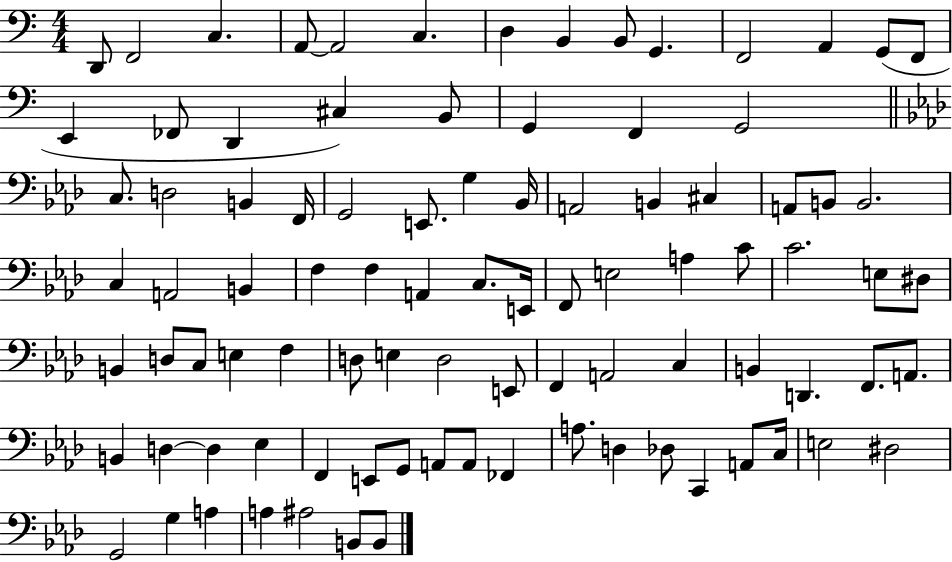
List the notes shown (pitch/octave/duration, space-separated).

D2/e F2/h C3/q. A2/e A2/h C3/q. D3/q B2/q B2/e G2/q. F2/h A2/q G2/e F2/e E2/q Fb2/e D2/q C#3/q B2/e G2/q F2/q G2/h C3/e. D3/h B2/q F2/s G2/h E2/e. G3/q Bb2/s A2/h B2/q C#3/q A2/e B2/e B2/h. C3/q A2/h B2/q F3/q F3/q A2/q C3/e. E2/s F2/e E3/h A3/q C4/e C4/h. E3/e D#3/e B2/q D3/e C3/e E3/q F3/q D3/e E3/q D3/h E2/e F2/q A2/h C3/q B2/q D2/q. F2/e. A2/e. B2/q D3/q D3/q Eb3/q F2/q E2/e G2/e A2/e A2/e Fb2/q A3/e. D3/q Db3/e C2/q A2/e C3/s E3/h D#3/h G2/h G3/q A3/q A3/q A#3/h B2/e B2/e